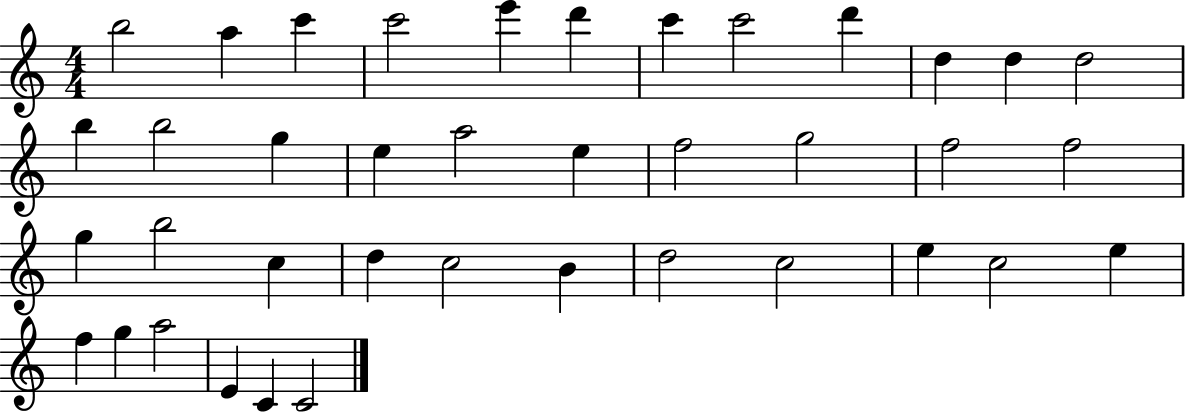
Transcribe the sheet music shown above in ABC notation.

X:1
T:
M:4/4
L:1/8
K:C
b4 a2 c'2 | c'4 e'2 d'2 | c'2 c'4 d'2 | d2 d2 d4 |
b2 b4 g2 | e2 a4 e2 | f4 g4 | f4 f4 |
g2 b4 c2 | d2 c4 B2 | d4 c4 | e2 c4 e2 |
f2 g2 a4 | E2 C2 C4 |]